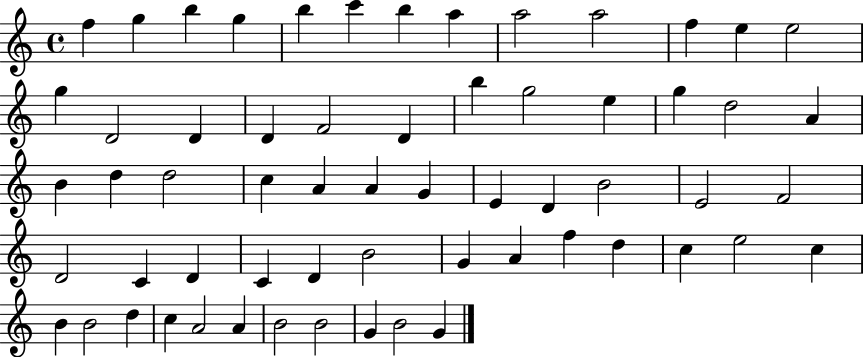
X:1
T:
M:C
L:1/8
K:C
f2 g2 b2 g2 | b2 c'2 b2 a2 | a4 a4 | f2 e2 e4 |
g2 D4 D2 | D2 F4 D2 | b2 g4 e2 | g2 d4 A2 |
B2 d2 d4 | c2 A2 A2 G2 | E2 D2 B4 | E4 F4 |
D4 C2 D2 | C2 D2 B4 | G2 A2 f2 d2 | c2 e4 c2 |
B2 B4 d2 | c2 A4 A2 | B4 B4 | G2 B4 G2 |]